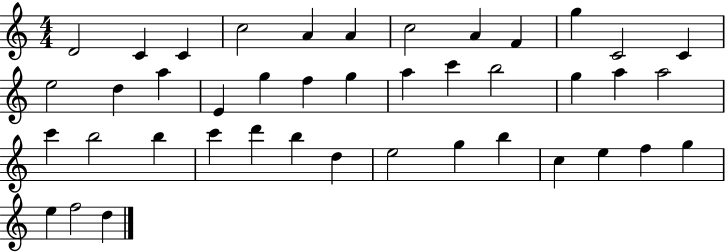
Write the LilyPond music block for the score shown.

{
  \clef treble
  \numericTimeSignature
  \time 4/4
  \key c \major
  d'2 c'4 c'4 | c''2 a'4 a'4 | c''2 a'4 f'4 | g''4 c'2 c'4 | \break e''2 d''4 a''4 | e'4 g''4 f''4 g''4 | a''4 c'''4 b''2 | g''4 a''4 a''2 | \break c'''4 b''2 b''4 | c'''4 d'''4 b''4 d''4 | e''2 g''4 b''4 | c''4 e''4 f''4 g''4 | \break e''4 f''2 d''4 | \bar "|."
}